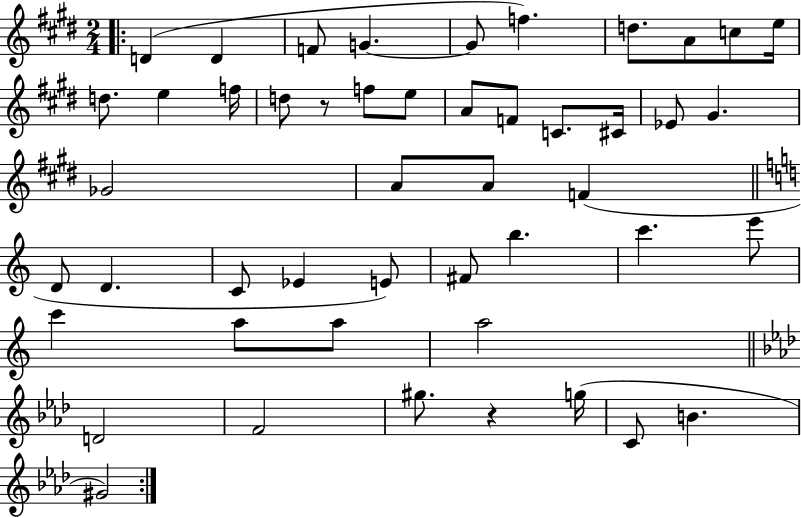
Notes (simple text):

D4/q D4/q F4/e G4/q. G4/e F5/q. D5/e. A4/e C5/e E5/s D5/e. E5/q F5/s D5/e R/e F5/e E5/e A4/e F4/e C4/e. C#4/s Eb4/e G#4/q. Gb4/h A4/e A4/e F4/q D4/e D4/q. C4/e Eb4/q E4/e F#4/e B5/q. C6/q. E6/e C6/q A5/e A5/e A5/h D4/h F4/h G#5/e. R/q G5/s C4/e B4/q. G#4/h